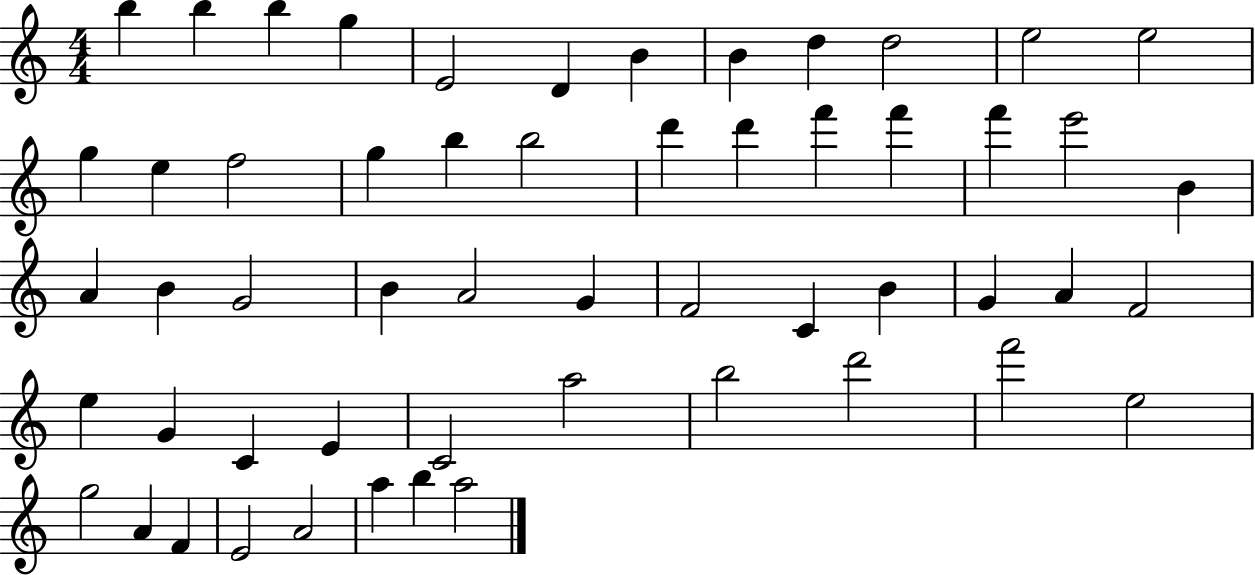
B5/q B5/q B5/q G5/q E4/h D4/q B4/q B4/q D5/q D5/h E5/h E5/h G5/q E5/q F5/h G5/q B5/q B5/h D6/q D6/q F6/q F6/q F6/q E6/h B4/q A4/q B4/q G4/h B4/q A4/h G4/q F4/h C4/q B4/q G4/q A4/q F4/h E5/q G4/q C4/q E4/q C4/h A5/h B5/h D6/h F6/h E5/h G5/h A4/q F4/q E4/h A4/h A5/q B5/q A5/h